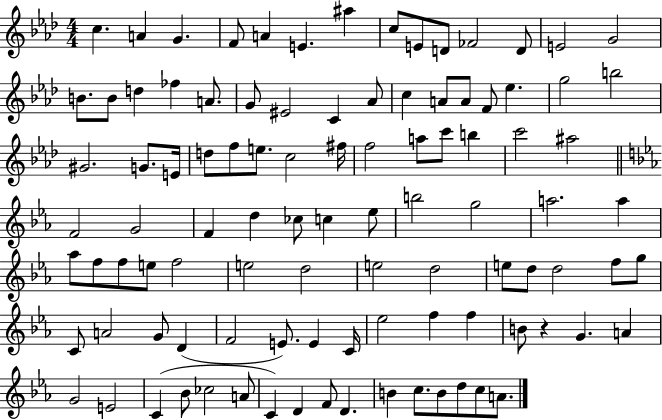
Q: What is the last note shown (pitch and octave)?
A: A4